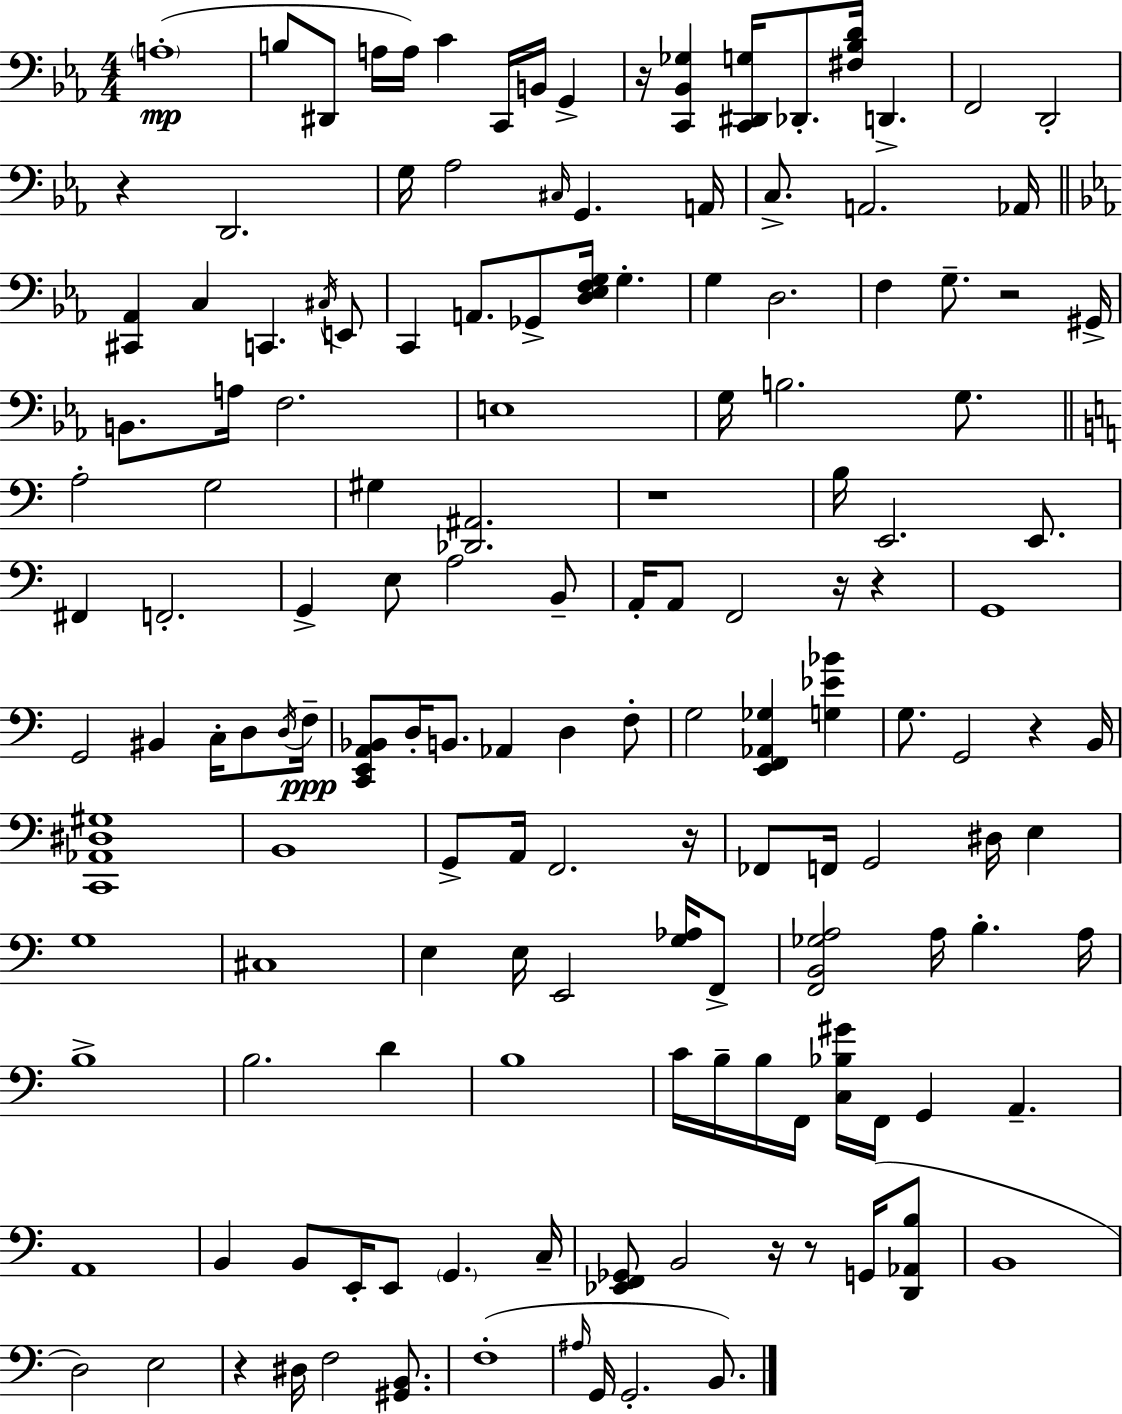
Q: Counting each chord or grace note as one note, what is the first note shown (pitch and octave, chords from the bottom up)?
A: A3